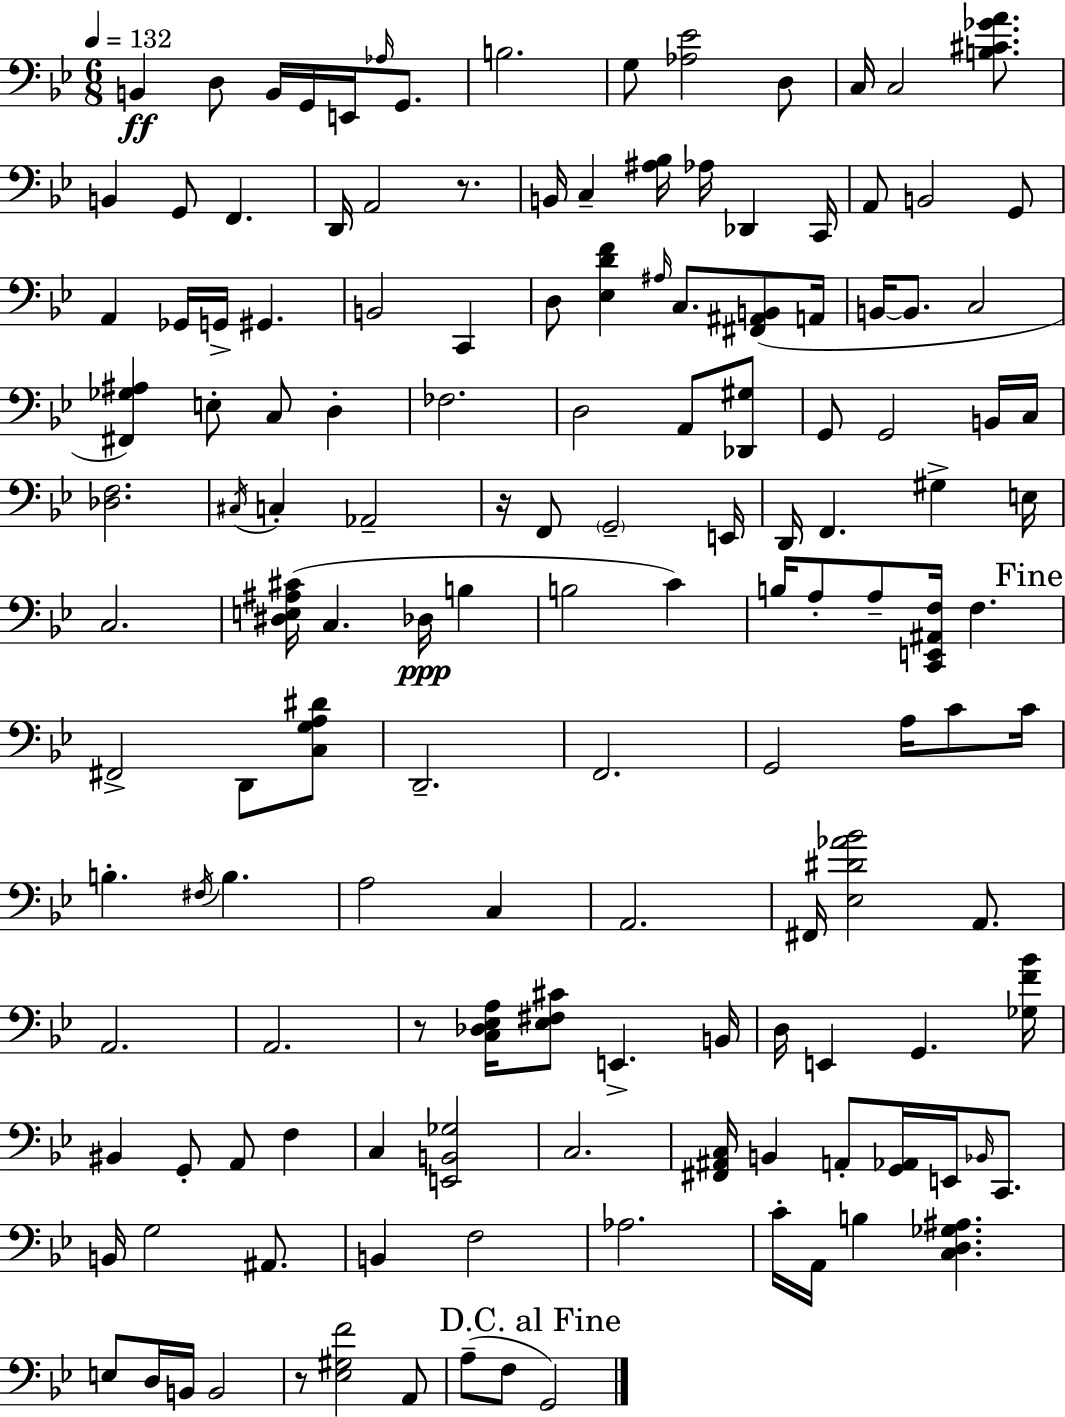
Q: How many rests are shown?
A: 4